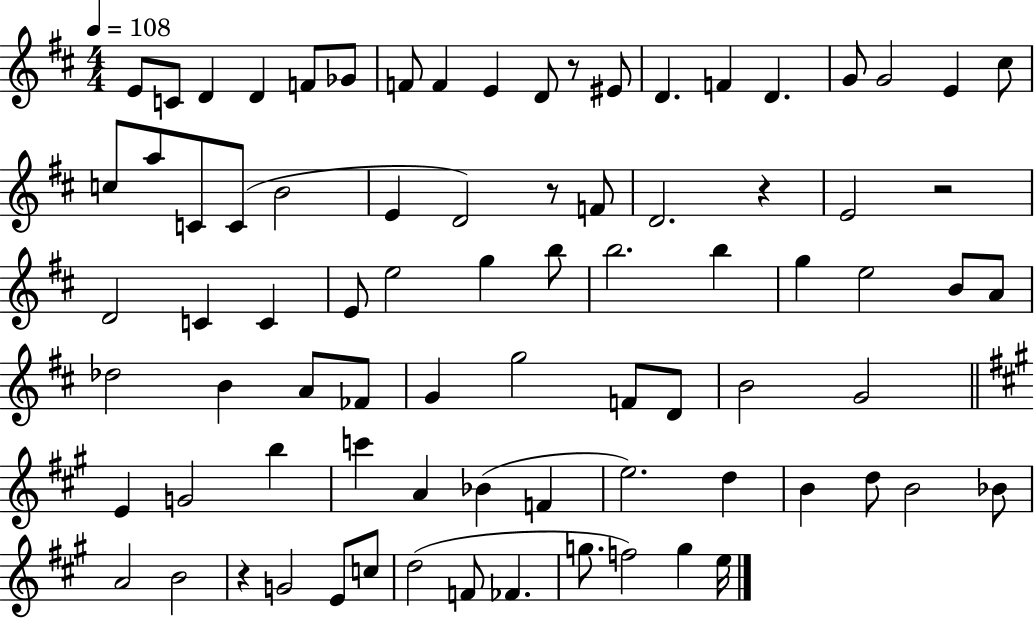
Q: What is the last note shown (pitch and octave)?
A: E5